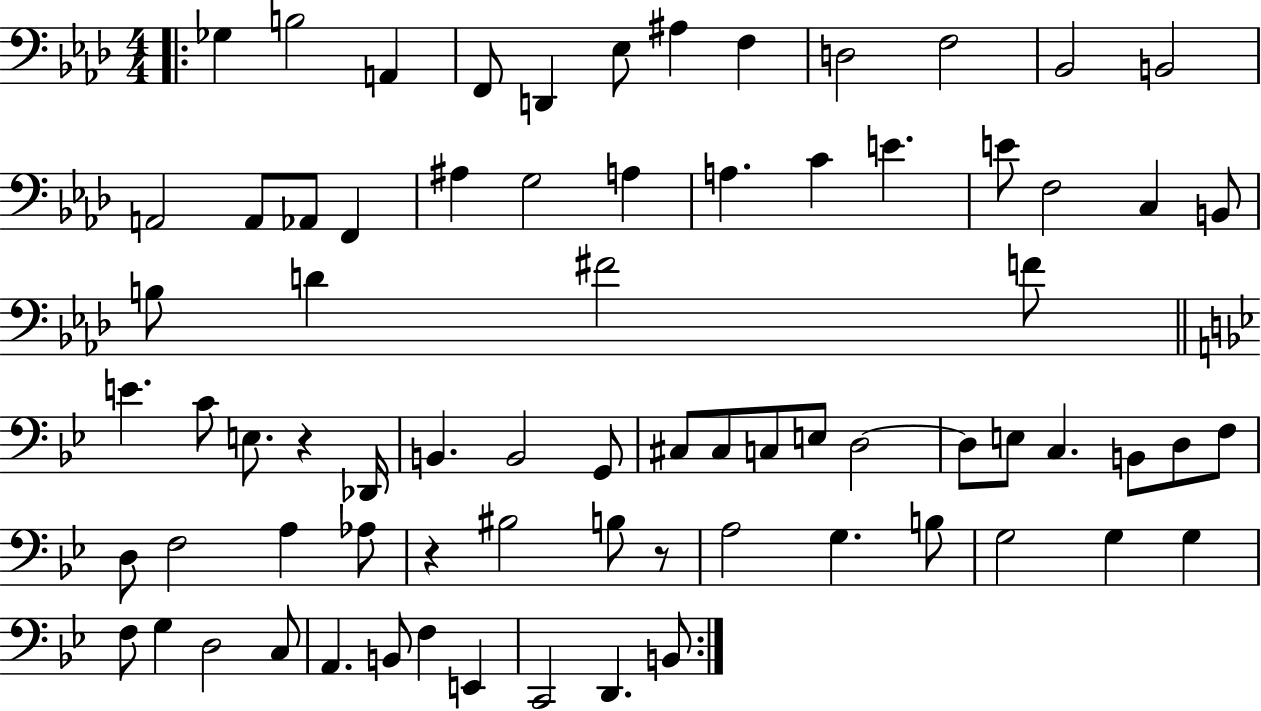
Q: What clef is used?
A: bass